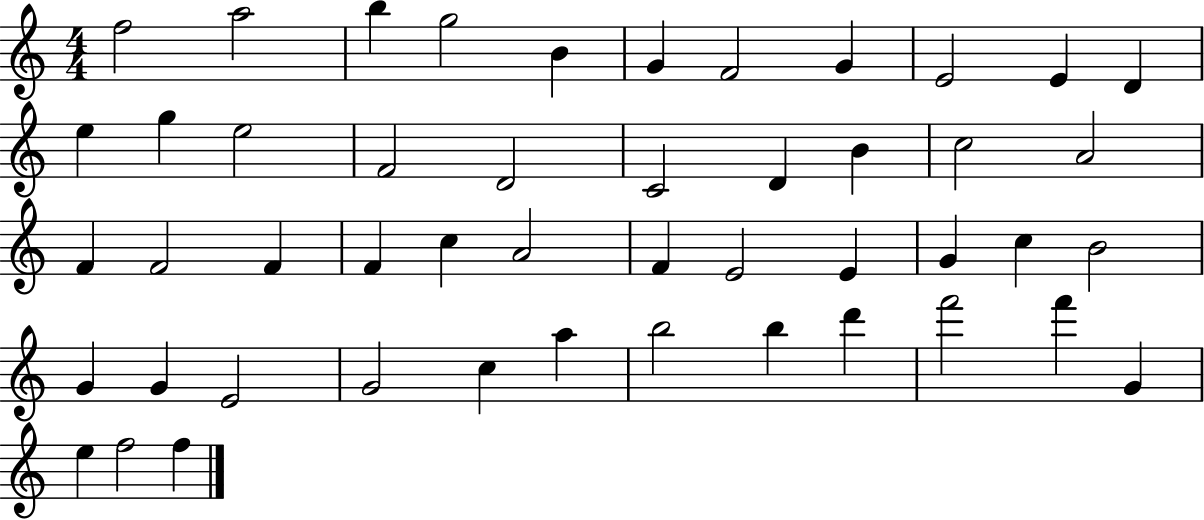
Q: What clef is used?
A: treble